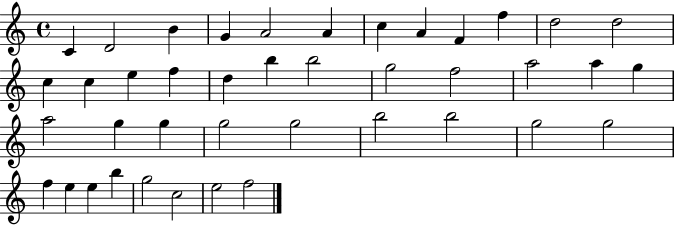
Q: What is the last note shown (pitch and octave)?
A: F5